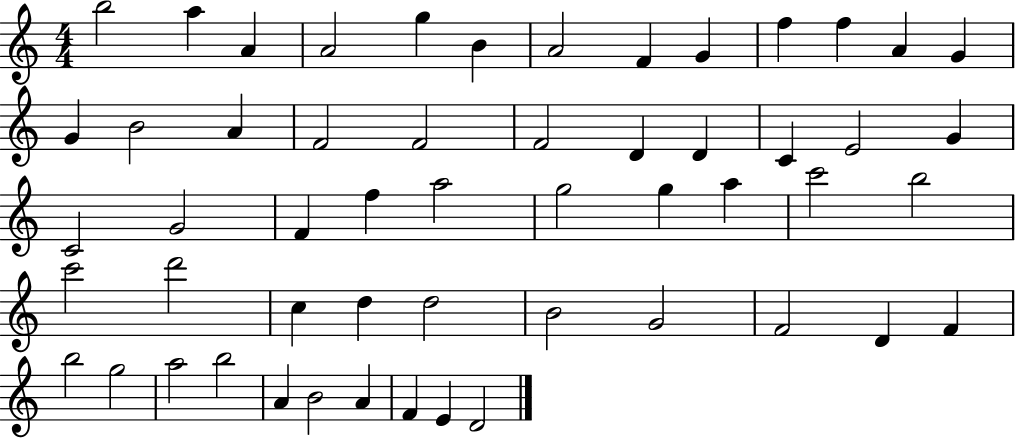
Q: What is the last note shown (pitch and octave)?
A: D4